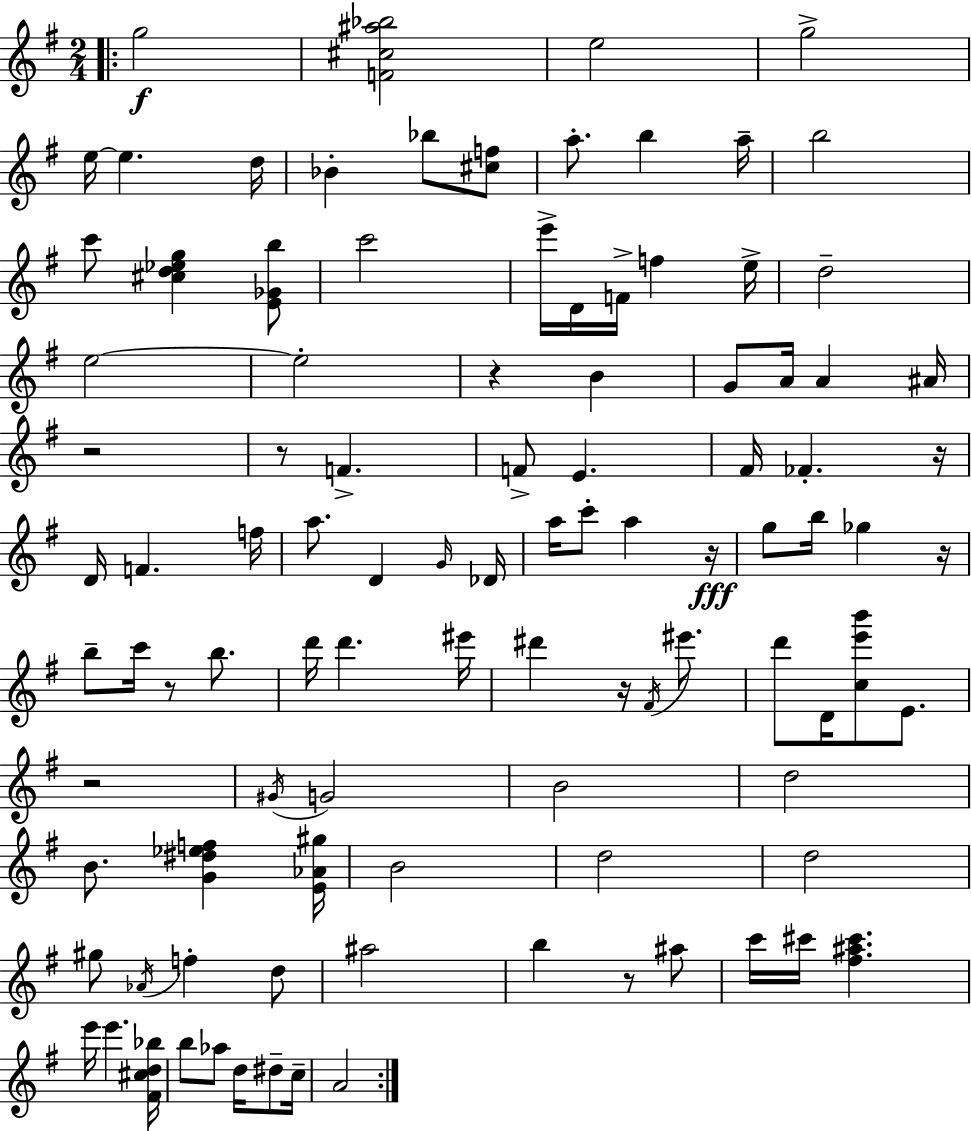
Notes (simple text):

G5/h [F4,C#5,A#5,Bb5]/h E5/h G5/h E5/s E5/q. D5/s Bb4/q Bb5/e [C#5,F5]/e A5/e. B5/q A5/s B5/h C6/e [C#5,D5,Eb5,G5]/q [E4,Gb4,B5]/e C6/h E6/s D4/s F4/s F5/q E5/s D5/h E5/h E5/h R/q B4/q G4/e A4/s A4/q A#4/s R/h R/e F4/q. F4/e E4/q. F#4/s Fb4/q. R/s D4/s F4/q. F5/s A5/e. D4/q {G4/s} Db4/s A5/s C6/e A5/q R/s G5/e B5/s Gb5/q R/s B5/e C6/s R/e B5/e. D6/s D6/q. E#6/s D#6/q R/s {F#4/s} E#6/e. D6/e D4/s [C5,E6,B6]/e E4/e. R/h {G#4/s} G4/h B4/h D5/h B4/e. [G4,D#5,Eb5,F5]/q [E4,Ab4,G#5]/s B4/h D5/h D5/h G#5/e {Ab4/s} F5/q D5/e A#5/h B5/q R/e A#5/e C6/s C#6/s [F#5,A#5,C#6]/q. E6/s E6/q. [F#4,C#5,D5,Bb5]/s B5/e Ab5/e D5/s D#5/e C5/s A4/h